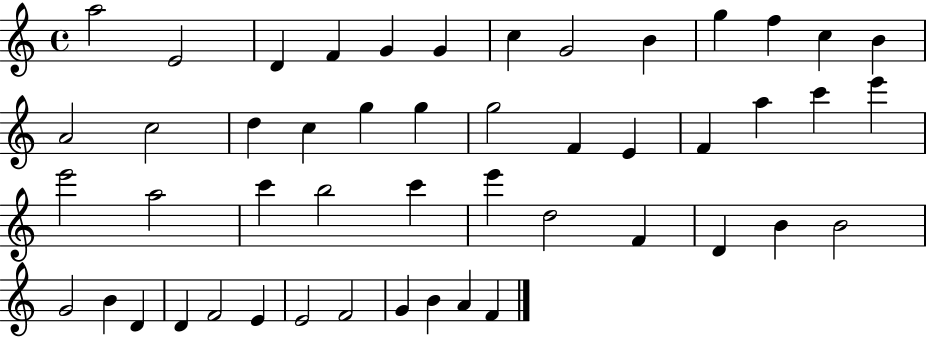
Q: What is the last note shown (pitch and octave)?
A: F4